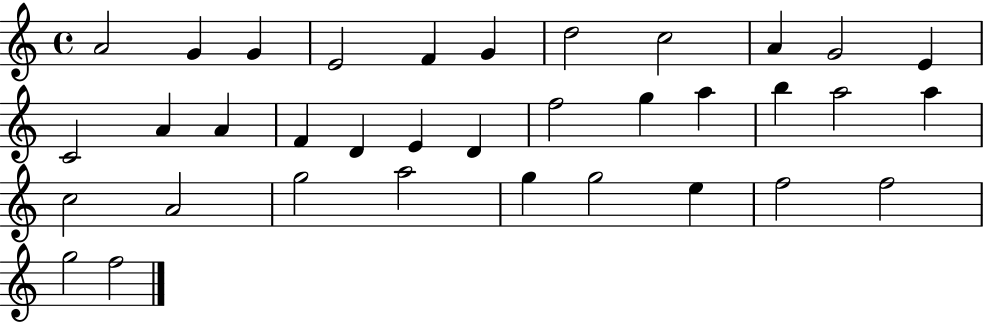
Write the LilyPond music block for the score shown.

{
  \clef treble
  \time 4/4
  \defaultTimeSignature
  \key c \major
  a'2 g'4 g'4 | e'2 f'4 g'4 | d''2 c''2 | a'4 g'2 e'4 | \break c'2 a'4 a'4 | f'4 d'4 e'4 d'4 | f''2 g''4 a''4 | b''4 a''2 a''4 | \break c''2 a'2 | g''2 a''2 | g''4 g''2 e''4 | f''2 f''2 | \break g''2 f''2 | \bar "|."
}